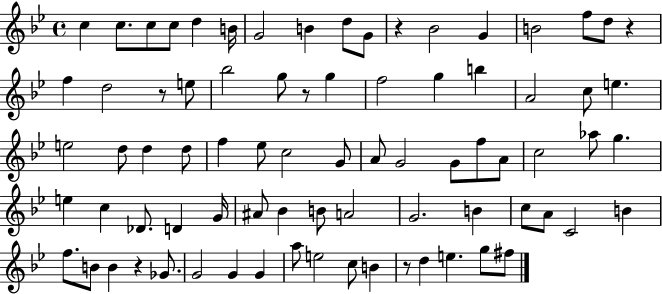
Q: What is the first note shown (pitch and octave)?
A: C5